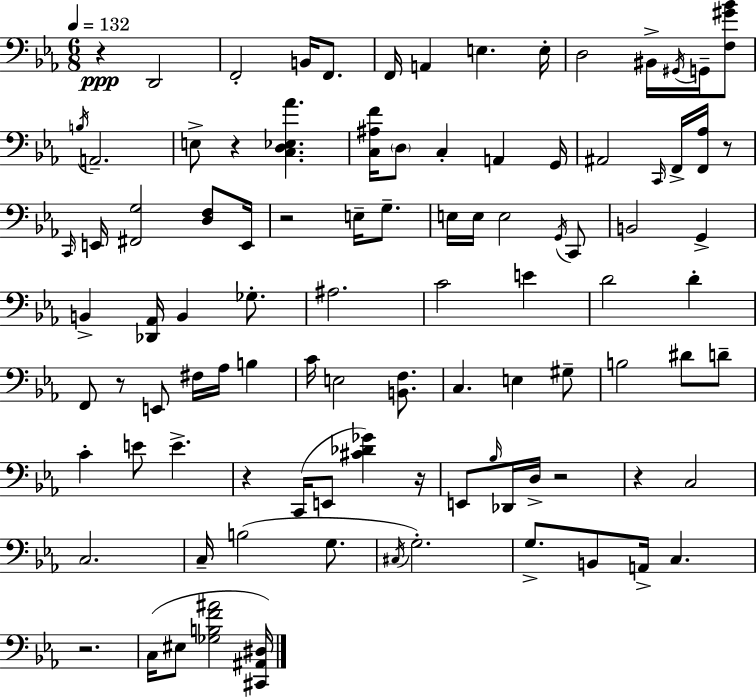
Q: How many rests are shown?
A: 10